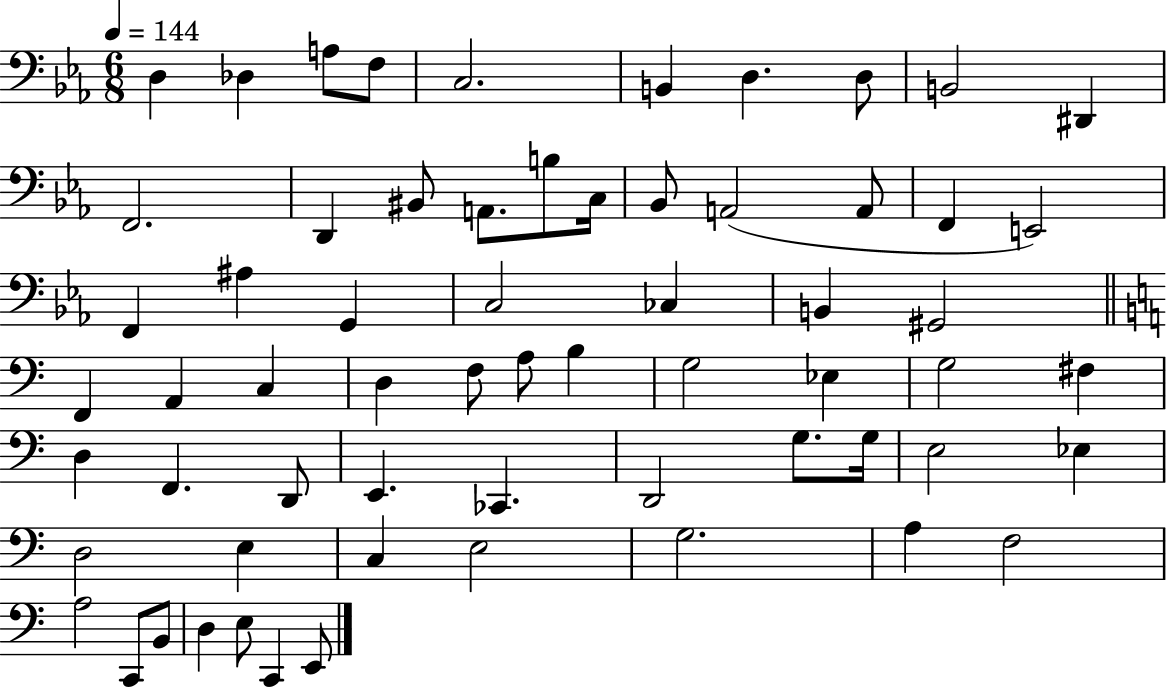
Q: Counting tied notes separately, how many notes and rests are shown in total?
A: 63